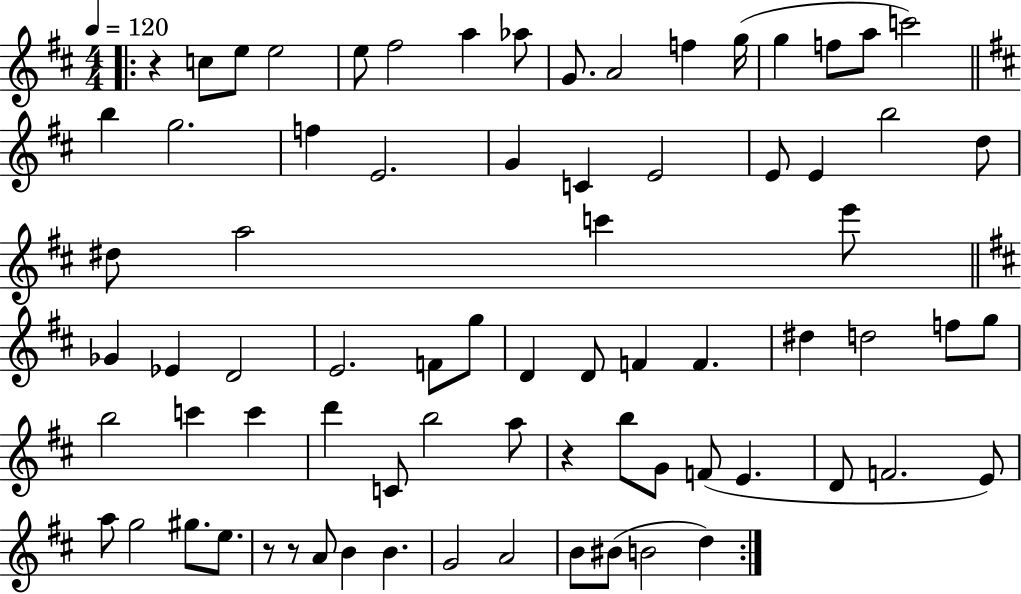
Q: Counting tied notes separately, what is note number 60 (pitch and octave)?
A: G5